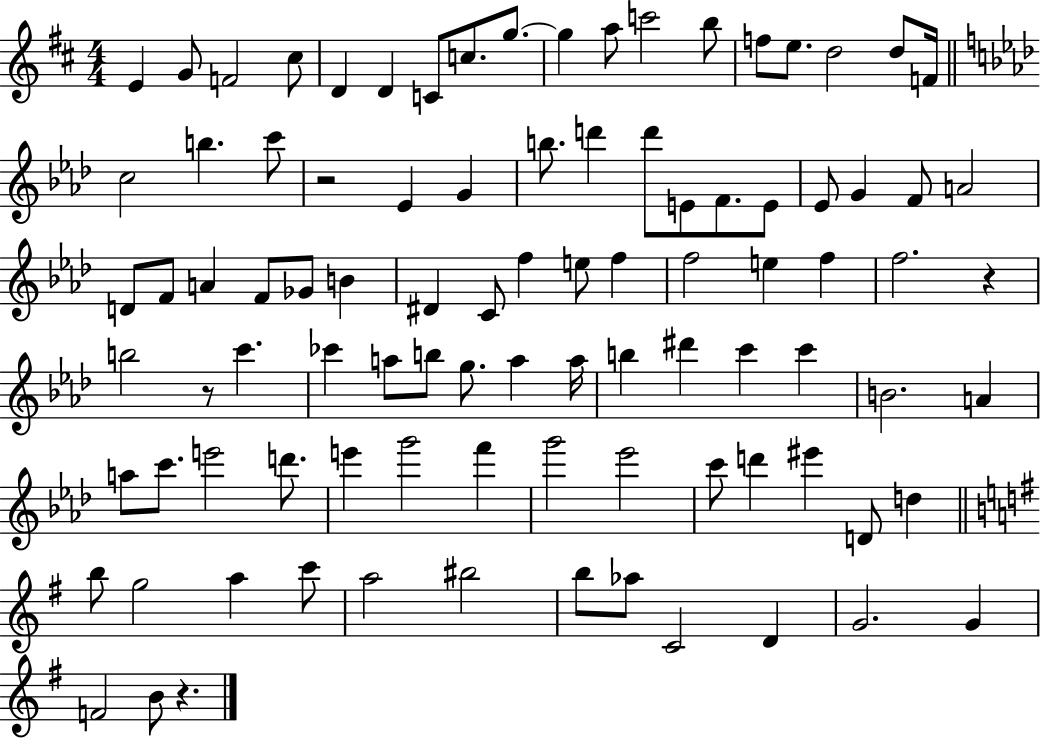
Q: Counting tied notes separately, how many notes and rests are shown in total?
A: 94